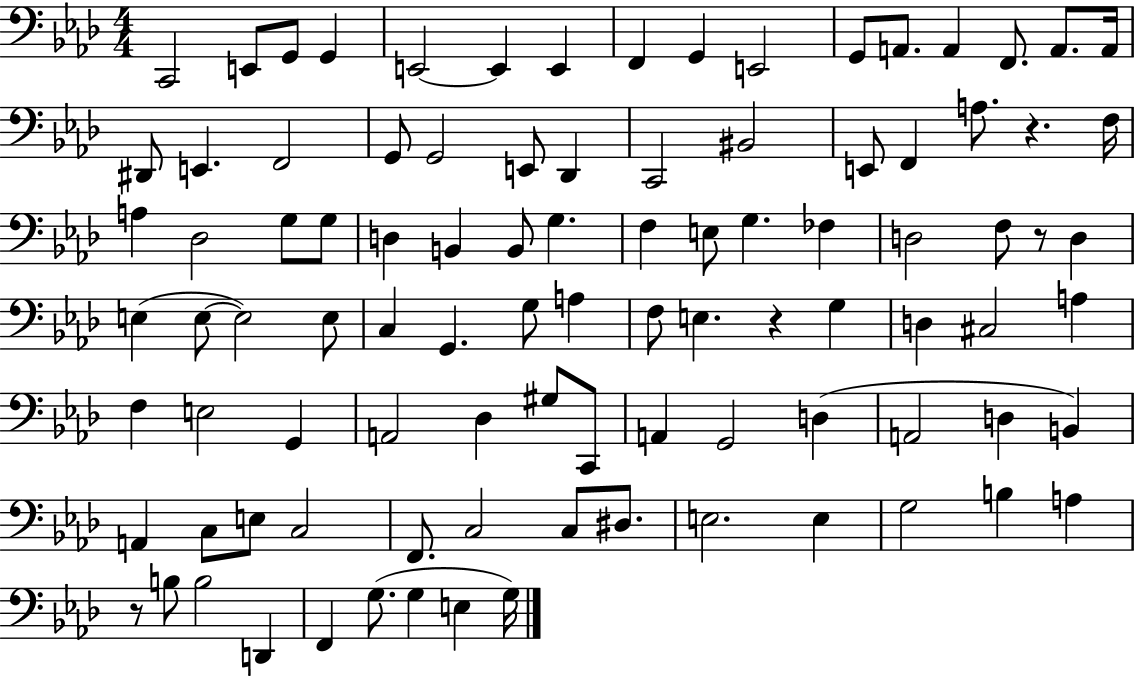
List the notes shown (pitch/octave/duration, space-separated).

C2/h E2/e G2/e G2/q E2/h E2/q E2/q F2/q G2/q E2/h G2/e A2/e. A2/q F2/e. A2/e. A2/s D#2/e E2/q. F2/h G2/e G2/h E2/e Db2/q C2/h B#2/h E2/e F2/q A3/e. R/q. F3/s A3/q Db3/h G3/e G3/e D3/q B2/q B2/e G3/q. F3/q E3/e G3/q. Fb3/q D3/h F3/e R/e D3/q E3/q E3/e E3/h E3/e C3/q G2/q. G3/e A3/q F3/e E3/q. R/q G3/q D3/q C#3/h A3/q F3/q E3/h G2/q A2/h Db3/q G#3/e C2/e A2/q G2/h D3/q A2/h D3/q B2/q A2/q C3/e E3/e C3/h F2/e. C3/h C3/e D#3/e. E3/h. E3/q G3/h B3/q A3/q R/e B3/e B3/h D2/q F2/q G3/e. G3/q E3/q G3/s